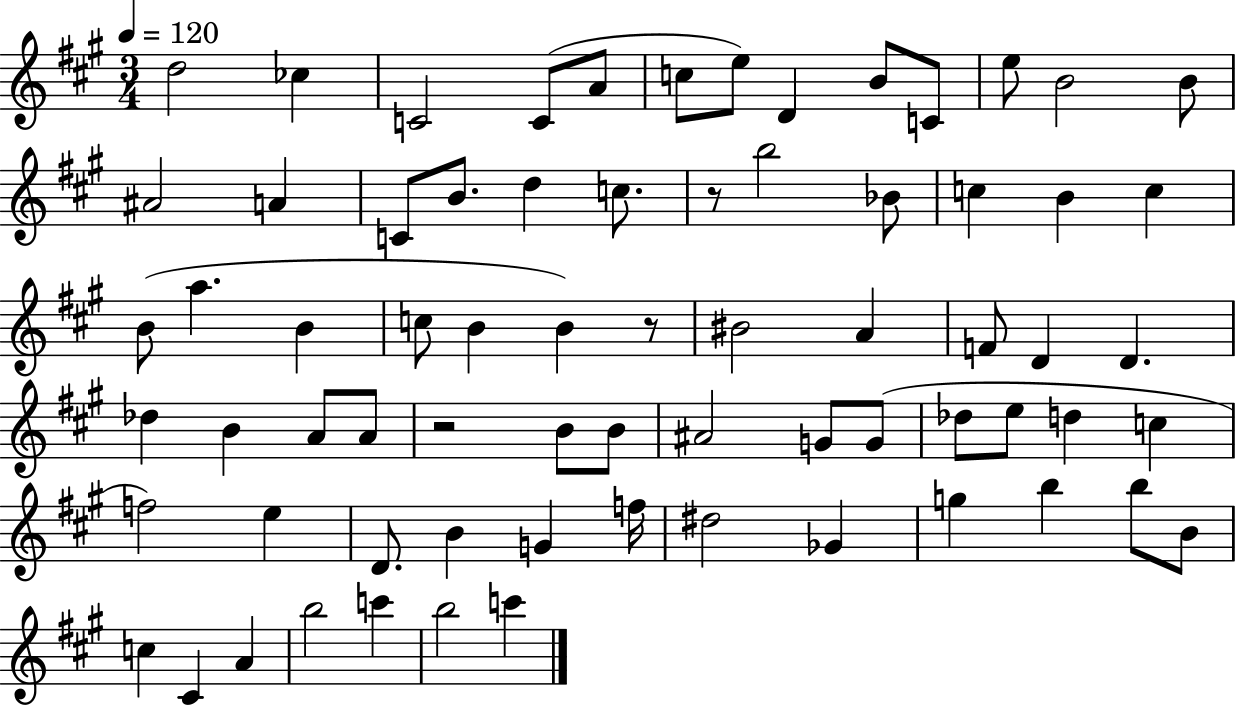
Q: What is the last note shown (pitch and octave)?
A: C6